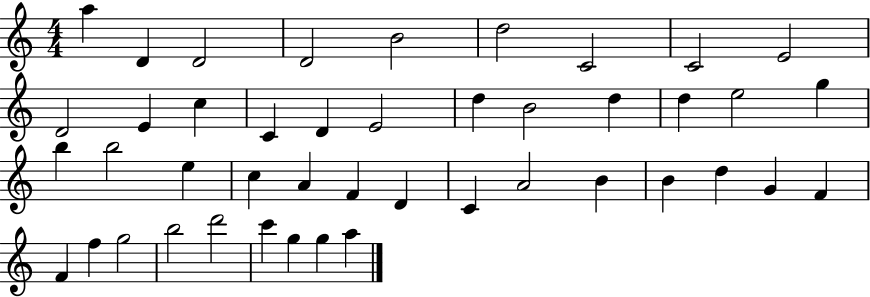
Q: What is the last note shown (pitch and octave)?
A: A5